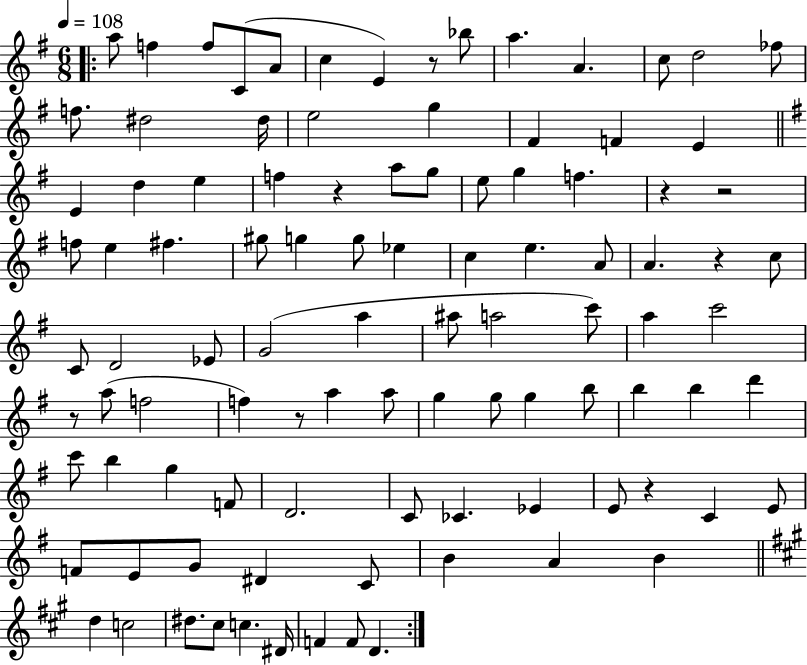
A5/e F5/q F5/e C4/e A4/e C5/q E4/q R/e Bb5/e A5/q. A4/q. C5/e D5/h Fb5/e F5/e. D#5/h D#5/s E5/h G5/q F#4/q F4/q E4/q E4/q D5/q E5/q F5/q R/q A5/e G5/e E5/e G5/q F5/q. R/q R/h F5/e E5/q F#5/q. G#5/e G5/q G5/e Eb5/q C5/q E5/q. A4/e A4/q. R/q C5/e C4/e D4/h Eb4/e G4/h A5/q A#5/e A5/h C6/e A5/q C6/h R/e A5/e F5/h F5/q R/e A5/q A5/e G5/q G5/e G5/q B5/e B5/q B5/q D6/q C6/e B5/q G5/q F4/e D4/h. C4/e Cb4/q. Eb4/q E4/e R/q C4/q E4/e F4/e E4/e G4/e D#4/q C4/e B4/q A4/q B4/q D5/q C5/h D#5/e. C#5/e C5/q. D#4/s F4/q F4/e D4/q.